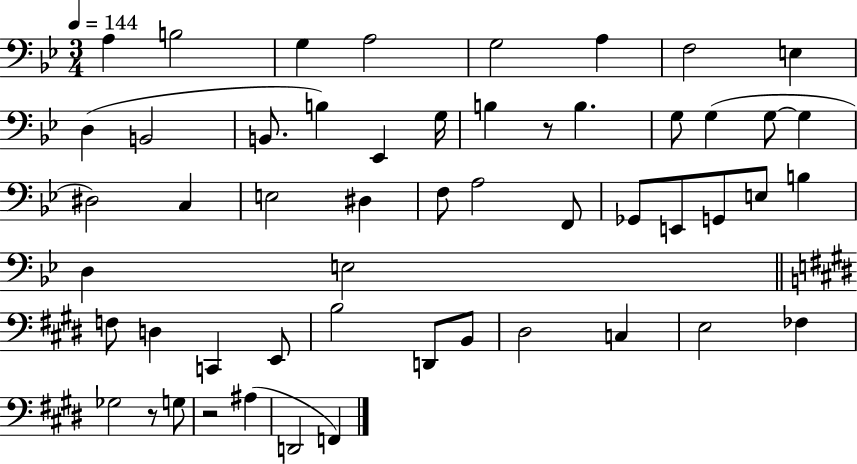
{
  \clef bass
  \numericTimeSignature
  \time 3/4
  \key bes \major
  \tempo 4 = 144
  a4 b2 | g4 a2 | g2 a4 | f2 e4 | \break d4( b,2 | b,8. b4) ees,4 g16 | b4 r8 b4. | g8 g4( g8~ g4 | \break dis2) c4 | e2 dis4 | f8 a2 f,8 | ges,8 e,8 g,8 e8 b4 | \break d4 e2 | \bar "||" \break \key e \major f8 d4 c,4 e,8 | b2 d,8 b,8 | dis2 c4 | e2 fes4 | \break ges2 r8 g8 | r2 ais4( | d,2 f,4) | \bar "|."
}